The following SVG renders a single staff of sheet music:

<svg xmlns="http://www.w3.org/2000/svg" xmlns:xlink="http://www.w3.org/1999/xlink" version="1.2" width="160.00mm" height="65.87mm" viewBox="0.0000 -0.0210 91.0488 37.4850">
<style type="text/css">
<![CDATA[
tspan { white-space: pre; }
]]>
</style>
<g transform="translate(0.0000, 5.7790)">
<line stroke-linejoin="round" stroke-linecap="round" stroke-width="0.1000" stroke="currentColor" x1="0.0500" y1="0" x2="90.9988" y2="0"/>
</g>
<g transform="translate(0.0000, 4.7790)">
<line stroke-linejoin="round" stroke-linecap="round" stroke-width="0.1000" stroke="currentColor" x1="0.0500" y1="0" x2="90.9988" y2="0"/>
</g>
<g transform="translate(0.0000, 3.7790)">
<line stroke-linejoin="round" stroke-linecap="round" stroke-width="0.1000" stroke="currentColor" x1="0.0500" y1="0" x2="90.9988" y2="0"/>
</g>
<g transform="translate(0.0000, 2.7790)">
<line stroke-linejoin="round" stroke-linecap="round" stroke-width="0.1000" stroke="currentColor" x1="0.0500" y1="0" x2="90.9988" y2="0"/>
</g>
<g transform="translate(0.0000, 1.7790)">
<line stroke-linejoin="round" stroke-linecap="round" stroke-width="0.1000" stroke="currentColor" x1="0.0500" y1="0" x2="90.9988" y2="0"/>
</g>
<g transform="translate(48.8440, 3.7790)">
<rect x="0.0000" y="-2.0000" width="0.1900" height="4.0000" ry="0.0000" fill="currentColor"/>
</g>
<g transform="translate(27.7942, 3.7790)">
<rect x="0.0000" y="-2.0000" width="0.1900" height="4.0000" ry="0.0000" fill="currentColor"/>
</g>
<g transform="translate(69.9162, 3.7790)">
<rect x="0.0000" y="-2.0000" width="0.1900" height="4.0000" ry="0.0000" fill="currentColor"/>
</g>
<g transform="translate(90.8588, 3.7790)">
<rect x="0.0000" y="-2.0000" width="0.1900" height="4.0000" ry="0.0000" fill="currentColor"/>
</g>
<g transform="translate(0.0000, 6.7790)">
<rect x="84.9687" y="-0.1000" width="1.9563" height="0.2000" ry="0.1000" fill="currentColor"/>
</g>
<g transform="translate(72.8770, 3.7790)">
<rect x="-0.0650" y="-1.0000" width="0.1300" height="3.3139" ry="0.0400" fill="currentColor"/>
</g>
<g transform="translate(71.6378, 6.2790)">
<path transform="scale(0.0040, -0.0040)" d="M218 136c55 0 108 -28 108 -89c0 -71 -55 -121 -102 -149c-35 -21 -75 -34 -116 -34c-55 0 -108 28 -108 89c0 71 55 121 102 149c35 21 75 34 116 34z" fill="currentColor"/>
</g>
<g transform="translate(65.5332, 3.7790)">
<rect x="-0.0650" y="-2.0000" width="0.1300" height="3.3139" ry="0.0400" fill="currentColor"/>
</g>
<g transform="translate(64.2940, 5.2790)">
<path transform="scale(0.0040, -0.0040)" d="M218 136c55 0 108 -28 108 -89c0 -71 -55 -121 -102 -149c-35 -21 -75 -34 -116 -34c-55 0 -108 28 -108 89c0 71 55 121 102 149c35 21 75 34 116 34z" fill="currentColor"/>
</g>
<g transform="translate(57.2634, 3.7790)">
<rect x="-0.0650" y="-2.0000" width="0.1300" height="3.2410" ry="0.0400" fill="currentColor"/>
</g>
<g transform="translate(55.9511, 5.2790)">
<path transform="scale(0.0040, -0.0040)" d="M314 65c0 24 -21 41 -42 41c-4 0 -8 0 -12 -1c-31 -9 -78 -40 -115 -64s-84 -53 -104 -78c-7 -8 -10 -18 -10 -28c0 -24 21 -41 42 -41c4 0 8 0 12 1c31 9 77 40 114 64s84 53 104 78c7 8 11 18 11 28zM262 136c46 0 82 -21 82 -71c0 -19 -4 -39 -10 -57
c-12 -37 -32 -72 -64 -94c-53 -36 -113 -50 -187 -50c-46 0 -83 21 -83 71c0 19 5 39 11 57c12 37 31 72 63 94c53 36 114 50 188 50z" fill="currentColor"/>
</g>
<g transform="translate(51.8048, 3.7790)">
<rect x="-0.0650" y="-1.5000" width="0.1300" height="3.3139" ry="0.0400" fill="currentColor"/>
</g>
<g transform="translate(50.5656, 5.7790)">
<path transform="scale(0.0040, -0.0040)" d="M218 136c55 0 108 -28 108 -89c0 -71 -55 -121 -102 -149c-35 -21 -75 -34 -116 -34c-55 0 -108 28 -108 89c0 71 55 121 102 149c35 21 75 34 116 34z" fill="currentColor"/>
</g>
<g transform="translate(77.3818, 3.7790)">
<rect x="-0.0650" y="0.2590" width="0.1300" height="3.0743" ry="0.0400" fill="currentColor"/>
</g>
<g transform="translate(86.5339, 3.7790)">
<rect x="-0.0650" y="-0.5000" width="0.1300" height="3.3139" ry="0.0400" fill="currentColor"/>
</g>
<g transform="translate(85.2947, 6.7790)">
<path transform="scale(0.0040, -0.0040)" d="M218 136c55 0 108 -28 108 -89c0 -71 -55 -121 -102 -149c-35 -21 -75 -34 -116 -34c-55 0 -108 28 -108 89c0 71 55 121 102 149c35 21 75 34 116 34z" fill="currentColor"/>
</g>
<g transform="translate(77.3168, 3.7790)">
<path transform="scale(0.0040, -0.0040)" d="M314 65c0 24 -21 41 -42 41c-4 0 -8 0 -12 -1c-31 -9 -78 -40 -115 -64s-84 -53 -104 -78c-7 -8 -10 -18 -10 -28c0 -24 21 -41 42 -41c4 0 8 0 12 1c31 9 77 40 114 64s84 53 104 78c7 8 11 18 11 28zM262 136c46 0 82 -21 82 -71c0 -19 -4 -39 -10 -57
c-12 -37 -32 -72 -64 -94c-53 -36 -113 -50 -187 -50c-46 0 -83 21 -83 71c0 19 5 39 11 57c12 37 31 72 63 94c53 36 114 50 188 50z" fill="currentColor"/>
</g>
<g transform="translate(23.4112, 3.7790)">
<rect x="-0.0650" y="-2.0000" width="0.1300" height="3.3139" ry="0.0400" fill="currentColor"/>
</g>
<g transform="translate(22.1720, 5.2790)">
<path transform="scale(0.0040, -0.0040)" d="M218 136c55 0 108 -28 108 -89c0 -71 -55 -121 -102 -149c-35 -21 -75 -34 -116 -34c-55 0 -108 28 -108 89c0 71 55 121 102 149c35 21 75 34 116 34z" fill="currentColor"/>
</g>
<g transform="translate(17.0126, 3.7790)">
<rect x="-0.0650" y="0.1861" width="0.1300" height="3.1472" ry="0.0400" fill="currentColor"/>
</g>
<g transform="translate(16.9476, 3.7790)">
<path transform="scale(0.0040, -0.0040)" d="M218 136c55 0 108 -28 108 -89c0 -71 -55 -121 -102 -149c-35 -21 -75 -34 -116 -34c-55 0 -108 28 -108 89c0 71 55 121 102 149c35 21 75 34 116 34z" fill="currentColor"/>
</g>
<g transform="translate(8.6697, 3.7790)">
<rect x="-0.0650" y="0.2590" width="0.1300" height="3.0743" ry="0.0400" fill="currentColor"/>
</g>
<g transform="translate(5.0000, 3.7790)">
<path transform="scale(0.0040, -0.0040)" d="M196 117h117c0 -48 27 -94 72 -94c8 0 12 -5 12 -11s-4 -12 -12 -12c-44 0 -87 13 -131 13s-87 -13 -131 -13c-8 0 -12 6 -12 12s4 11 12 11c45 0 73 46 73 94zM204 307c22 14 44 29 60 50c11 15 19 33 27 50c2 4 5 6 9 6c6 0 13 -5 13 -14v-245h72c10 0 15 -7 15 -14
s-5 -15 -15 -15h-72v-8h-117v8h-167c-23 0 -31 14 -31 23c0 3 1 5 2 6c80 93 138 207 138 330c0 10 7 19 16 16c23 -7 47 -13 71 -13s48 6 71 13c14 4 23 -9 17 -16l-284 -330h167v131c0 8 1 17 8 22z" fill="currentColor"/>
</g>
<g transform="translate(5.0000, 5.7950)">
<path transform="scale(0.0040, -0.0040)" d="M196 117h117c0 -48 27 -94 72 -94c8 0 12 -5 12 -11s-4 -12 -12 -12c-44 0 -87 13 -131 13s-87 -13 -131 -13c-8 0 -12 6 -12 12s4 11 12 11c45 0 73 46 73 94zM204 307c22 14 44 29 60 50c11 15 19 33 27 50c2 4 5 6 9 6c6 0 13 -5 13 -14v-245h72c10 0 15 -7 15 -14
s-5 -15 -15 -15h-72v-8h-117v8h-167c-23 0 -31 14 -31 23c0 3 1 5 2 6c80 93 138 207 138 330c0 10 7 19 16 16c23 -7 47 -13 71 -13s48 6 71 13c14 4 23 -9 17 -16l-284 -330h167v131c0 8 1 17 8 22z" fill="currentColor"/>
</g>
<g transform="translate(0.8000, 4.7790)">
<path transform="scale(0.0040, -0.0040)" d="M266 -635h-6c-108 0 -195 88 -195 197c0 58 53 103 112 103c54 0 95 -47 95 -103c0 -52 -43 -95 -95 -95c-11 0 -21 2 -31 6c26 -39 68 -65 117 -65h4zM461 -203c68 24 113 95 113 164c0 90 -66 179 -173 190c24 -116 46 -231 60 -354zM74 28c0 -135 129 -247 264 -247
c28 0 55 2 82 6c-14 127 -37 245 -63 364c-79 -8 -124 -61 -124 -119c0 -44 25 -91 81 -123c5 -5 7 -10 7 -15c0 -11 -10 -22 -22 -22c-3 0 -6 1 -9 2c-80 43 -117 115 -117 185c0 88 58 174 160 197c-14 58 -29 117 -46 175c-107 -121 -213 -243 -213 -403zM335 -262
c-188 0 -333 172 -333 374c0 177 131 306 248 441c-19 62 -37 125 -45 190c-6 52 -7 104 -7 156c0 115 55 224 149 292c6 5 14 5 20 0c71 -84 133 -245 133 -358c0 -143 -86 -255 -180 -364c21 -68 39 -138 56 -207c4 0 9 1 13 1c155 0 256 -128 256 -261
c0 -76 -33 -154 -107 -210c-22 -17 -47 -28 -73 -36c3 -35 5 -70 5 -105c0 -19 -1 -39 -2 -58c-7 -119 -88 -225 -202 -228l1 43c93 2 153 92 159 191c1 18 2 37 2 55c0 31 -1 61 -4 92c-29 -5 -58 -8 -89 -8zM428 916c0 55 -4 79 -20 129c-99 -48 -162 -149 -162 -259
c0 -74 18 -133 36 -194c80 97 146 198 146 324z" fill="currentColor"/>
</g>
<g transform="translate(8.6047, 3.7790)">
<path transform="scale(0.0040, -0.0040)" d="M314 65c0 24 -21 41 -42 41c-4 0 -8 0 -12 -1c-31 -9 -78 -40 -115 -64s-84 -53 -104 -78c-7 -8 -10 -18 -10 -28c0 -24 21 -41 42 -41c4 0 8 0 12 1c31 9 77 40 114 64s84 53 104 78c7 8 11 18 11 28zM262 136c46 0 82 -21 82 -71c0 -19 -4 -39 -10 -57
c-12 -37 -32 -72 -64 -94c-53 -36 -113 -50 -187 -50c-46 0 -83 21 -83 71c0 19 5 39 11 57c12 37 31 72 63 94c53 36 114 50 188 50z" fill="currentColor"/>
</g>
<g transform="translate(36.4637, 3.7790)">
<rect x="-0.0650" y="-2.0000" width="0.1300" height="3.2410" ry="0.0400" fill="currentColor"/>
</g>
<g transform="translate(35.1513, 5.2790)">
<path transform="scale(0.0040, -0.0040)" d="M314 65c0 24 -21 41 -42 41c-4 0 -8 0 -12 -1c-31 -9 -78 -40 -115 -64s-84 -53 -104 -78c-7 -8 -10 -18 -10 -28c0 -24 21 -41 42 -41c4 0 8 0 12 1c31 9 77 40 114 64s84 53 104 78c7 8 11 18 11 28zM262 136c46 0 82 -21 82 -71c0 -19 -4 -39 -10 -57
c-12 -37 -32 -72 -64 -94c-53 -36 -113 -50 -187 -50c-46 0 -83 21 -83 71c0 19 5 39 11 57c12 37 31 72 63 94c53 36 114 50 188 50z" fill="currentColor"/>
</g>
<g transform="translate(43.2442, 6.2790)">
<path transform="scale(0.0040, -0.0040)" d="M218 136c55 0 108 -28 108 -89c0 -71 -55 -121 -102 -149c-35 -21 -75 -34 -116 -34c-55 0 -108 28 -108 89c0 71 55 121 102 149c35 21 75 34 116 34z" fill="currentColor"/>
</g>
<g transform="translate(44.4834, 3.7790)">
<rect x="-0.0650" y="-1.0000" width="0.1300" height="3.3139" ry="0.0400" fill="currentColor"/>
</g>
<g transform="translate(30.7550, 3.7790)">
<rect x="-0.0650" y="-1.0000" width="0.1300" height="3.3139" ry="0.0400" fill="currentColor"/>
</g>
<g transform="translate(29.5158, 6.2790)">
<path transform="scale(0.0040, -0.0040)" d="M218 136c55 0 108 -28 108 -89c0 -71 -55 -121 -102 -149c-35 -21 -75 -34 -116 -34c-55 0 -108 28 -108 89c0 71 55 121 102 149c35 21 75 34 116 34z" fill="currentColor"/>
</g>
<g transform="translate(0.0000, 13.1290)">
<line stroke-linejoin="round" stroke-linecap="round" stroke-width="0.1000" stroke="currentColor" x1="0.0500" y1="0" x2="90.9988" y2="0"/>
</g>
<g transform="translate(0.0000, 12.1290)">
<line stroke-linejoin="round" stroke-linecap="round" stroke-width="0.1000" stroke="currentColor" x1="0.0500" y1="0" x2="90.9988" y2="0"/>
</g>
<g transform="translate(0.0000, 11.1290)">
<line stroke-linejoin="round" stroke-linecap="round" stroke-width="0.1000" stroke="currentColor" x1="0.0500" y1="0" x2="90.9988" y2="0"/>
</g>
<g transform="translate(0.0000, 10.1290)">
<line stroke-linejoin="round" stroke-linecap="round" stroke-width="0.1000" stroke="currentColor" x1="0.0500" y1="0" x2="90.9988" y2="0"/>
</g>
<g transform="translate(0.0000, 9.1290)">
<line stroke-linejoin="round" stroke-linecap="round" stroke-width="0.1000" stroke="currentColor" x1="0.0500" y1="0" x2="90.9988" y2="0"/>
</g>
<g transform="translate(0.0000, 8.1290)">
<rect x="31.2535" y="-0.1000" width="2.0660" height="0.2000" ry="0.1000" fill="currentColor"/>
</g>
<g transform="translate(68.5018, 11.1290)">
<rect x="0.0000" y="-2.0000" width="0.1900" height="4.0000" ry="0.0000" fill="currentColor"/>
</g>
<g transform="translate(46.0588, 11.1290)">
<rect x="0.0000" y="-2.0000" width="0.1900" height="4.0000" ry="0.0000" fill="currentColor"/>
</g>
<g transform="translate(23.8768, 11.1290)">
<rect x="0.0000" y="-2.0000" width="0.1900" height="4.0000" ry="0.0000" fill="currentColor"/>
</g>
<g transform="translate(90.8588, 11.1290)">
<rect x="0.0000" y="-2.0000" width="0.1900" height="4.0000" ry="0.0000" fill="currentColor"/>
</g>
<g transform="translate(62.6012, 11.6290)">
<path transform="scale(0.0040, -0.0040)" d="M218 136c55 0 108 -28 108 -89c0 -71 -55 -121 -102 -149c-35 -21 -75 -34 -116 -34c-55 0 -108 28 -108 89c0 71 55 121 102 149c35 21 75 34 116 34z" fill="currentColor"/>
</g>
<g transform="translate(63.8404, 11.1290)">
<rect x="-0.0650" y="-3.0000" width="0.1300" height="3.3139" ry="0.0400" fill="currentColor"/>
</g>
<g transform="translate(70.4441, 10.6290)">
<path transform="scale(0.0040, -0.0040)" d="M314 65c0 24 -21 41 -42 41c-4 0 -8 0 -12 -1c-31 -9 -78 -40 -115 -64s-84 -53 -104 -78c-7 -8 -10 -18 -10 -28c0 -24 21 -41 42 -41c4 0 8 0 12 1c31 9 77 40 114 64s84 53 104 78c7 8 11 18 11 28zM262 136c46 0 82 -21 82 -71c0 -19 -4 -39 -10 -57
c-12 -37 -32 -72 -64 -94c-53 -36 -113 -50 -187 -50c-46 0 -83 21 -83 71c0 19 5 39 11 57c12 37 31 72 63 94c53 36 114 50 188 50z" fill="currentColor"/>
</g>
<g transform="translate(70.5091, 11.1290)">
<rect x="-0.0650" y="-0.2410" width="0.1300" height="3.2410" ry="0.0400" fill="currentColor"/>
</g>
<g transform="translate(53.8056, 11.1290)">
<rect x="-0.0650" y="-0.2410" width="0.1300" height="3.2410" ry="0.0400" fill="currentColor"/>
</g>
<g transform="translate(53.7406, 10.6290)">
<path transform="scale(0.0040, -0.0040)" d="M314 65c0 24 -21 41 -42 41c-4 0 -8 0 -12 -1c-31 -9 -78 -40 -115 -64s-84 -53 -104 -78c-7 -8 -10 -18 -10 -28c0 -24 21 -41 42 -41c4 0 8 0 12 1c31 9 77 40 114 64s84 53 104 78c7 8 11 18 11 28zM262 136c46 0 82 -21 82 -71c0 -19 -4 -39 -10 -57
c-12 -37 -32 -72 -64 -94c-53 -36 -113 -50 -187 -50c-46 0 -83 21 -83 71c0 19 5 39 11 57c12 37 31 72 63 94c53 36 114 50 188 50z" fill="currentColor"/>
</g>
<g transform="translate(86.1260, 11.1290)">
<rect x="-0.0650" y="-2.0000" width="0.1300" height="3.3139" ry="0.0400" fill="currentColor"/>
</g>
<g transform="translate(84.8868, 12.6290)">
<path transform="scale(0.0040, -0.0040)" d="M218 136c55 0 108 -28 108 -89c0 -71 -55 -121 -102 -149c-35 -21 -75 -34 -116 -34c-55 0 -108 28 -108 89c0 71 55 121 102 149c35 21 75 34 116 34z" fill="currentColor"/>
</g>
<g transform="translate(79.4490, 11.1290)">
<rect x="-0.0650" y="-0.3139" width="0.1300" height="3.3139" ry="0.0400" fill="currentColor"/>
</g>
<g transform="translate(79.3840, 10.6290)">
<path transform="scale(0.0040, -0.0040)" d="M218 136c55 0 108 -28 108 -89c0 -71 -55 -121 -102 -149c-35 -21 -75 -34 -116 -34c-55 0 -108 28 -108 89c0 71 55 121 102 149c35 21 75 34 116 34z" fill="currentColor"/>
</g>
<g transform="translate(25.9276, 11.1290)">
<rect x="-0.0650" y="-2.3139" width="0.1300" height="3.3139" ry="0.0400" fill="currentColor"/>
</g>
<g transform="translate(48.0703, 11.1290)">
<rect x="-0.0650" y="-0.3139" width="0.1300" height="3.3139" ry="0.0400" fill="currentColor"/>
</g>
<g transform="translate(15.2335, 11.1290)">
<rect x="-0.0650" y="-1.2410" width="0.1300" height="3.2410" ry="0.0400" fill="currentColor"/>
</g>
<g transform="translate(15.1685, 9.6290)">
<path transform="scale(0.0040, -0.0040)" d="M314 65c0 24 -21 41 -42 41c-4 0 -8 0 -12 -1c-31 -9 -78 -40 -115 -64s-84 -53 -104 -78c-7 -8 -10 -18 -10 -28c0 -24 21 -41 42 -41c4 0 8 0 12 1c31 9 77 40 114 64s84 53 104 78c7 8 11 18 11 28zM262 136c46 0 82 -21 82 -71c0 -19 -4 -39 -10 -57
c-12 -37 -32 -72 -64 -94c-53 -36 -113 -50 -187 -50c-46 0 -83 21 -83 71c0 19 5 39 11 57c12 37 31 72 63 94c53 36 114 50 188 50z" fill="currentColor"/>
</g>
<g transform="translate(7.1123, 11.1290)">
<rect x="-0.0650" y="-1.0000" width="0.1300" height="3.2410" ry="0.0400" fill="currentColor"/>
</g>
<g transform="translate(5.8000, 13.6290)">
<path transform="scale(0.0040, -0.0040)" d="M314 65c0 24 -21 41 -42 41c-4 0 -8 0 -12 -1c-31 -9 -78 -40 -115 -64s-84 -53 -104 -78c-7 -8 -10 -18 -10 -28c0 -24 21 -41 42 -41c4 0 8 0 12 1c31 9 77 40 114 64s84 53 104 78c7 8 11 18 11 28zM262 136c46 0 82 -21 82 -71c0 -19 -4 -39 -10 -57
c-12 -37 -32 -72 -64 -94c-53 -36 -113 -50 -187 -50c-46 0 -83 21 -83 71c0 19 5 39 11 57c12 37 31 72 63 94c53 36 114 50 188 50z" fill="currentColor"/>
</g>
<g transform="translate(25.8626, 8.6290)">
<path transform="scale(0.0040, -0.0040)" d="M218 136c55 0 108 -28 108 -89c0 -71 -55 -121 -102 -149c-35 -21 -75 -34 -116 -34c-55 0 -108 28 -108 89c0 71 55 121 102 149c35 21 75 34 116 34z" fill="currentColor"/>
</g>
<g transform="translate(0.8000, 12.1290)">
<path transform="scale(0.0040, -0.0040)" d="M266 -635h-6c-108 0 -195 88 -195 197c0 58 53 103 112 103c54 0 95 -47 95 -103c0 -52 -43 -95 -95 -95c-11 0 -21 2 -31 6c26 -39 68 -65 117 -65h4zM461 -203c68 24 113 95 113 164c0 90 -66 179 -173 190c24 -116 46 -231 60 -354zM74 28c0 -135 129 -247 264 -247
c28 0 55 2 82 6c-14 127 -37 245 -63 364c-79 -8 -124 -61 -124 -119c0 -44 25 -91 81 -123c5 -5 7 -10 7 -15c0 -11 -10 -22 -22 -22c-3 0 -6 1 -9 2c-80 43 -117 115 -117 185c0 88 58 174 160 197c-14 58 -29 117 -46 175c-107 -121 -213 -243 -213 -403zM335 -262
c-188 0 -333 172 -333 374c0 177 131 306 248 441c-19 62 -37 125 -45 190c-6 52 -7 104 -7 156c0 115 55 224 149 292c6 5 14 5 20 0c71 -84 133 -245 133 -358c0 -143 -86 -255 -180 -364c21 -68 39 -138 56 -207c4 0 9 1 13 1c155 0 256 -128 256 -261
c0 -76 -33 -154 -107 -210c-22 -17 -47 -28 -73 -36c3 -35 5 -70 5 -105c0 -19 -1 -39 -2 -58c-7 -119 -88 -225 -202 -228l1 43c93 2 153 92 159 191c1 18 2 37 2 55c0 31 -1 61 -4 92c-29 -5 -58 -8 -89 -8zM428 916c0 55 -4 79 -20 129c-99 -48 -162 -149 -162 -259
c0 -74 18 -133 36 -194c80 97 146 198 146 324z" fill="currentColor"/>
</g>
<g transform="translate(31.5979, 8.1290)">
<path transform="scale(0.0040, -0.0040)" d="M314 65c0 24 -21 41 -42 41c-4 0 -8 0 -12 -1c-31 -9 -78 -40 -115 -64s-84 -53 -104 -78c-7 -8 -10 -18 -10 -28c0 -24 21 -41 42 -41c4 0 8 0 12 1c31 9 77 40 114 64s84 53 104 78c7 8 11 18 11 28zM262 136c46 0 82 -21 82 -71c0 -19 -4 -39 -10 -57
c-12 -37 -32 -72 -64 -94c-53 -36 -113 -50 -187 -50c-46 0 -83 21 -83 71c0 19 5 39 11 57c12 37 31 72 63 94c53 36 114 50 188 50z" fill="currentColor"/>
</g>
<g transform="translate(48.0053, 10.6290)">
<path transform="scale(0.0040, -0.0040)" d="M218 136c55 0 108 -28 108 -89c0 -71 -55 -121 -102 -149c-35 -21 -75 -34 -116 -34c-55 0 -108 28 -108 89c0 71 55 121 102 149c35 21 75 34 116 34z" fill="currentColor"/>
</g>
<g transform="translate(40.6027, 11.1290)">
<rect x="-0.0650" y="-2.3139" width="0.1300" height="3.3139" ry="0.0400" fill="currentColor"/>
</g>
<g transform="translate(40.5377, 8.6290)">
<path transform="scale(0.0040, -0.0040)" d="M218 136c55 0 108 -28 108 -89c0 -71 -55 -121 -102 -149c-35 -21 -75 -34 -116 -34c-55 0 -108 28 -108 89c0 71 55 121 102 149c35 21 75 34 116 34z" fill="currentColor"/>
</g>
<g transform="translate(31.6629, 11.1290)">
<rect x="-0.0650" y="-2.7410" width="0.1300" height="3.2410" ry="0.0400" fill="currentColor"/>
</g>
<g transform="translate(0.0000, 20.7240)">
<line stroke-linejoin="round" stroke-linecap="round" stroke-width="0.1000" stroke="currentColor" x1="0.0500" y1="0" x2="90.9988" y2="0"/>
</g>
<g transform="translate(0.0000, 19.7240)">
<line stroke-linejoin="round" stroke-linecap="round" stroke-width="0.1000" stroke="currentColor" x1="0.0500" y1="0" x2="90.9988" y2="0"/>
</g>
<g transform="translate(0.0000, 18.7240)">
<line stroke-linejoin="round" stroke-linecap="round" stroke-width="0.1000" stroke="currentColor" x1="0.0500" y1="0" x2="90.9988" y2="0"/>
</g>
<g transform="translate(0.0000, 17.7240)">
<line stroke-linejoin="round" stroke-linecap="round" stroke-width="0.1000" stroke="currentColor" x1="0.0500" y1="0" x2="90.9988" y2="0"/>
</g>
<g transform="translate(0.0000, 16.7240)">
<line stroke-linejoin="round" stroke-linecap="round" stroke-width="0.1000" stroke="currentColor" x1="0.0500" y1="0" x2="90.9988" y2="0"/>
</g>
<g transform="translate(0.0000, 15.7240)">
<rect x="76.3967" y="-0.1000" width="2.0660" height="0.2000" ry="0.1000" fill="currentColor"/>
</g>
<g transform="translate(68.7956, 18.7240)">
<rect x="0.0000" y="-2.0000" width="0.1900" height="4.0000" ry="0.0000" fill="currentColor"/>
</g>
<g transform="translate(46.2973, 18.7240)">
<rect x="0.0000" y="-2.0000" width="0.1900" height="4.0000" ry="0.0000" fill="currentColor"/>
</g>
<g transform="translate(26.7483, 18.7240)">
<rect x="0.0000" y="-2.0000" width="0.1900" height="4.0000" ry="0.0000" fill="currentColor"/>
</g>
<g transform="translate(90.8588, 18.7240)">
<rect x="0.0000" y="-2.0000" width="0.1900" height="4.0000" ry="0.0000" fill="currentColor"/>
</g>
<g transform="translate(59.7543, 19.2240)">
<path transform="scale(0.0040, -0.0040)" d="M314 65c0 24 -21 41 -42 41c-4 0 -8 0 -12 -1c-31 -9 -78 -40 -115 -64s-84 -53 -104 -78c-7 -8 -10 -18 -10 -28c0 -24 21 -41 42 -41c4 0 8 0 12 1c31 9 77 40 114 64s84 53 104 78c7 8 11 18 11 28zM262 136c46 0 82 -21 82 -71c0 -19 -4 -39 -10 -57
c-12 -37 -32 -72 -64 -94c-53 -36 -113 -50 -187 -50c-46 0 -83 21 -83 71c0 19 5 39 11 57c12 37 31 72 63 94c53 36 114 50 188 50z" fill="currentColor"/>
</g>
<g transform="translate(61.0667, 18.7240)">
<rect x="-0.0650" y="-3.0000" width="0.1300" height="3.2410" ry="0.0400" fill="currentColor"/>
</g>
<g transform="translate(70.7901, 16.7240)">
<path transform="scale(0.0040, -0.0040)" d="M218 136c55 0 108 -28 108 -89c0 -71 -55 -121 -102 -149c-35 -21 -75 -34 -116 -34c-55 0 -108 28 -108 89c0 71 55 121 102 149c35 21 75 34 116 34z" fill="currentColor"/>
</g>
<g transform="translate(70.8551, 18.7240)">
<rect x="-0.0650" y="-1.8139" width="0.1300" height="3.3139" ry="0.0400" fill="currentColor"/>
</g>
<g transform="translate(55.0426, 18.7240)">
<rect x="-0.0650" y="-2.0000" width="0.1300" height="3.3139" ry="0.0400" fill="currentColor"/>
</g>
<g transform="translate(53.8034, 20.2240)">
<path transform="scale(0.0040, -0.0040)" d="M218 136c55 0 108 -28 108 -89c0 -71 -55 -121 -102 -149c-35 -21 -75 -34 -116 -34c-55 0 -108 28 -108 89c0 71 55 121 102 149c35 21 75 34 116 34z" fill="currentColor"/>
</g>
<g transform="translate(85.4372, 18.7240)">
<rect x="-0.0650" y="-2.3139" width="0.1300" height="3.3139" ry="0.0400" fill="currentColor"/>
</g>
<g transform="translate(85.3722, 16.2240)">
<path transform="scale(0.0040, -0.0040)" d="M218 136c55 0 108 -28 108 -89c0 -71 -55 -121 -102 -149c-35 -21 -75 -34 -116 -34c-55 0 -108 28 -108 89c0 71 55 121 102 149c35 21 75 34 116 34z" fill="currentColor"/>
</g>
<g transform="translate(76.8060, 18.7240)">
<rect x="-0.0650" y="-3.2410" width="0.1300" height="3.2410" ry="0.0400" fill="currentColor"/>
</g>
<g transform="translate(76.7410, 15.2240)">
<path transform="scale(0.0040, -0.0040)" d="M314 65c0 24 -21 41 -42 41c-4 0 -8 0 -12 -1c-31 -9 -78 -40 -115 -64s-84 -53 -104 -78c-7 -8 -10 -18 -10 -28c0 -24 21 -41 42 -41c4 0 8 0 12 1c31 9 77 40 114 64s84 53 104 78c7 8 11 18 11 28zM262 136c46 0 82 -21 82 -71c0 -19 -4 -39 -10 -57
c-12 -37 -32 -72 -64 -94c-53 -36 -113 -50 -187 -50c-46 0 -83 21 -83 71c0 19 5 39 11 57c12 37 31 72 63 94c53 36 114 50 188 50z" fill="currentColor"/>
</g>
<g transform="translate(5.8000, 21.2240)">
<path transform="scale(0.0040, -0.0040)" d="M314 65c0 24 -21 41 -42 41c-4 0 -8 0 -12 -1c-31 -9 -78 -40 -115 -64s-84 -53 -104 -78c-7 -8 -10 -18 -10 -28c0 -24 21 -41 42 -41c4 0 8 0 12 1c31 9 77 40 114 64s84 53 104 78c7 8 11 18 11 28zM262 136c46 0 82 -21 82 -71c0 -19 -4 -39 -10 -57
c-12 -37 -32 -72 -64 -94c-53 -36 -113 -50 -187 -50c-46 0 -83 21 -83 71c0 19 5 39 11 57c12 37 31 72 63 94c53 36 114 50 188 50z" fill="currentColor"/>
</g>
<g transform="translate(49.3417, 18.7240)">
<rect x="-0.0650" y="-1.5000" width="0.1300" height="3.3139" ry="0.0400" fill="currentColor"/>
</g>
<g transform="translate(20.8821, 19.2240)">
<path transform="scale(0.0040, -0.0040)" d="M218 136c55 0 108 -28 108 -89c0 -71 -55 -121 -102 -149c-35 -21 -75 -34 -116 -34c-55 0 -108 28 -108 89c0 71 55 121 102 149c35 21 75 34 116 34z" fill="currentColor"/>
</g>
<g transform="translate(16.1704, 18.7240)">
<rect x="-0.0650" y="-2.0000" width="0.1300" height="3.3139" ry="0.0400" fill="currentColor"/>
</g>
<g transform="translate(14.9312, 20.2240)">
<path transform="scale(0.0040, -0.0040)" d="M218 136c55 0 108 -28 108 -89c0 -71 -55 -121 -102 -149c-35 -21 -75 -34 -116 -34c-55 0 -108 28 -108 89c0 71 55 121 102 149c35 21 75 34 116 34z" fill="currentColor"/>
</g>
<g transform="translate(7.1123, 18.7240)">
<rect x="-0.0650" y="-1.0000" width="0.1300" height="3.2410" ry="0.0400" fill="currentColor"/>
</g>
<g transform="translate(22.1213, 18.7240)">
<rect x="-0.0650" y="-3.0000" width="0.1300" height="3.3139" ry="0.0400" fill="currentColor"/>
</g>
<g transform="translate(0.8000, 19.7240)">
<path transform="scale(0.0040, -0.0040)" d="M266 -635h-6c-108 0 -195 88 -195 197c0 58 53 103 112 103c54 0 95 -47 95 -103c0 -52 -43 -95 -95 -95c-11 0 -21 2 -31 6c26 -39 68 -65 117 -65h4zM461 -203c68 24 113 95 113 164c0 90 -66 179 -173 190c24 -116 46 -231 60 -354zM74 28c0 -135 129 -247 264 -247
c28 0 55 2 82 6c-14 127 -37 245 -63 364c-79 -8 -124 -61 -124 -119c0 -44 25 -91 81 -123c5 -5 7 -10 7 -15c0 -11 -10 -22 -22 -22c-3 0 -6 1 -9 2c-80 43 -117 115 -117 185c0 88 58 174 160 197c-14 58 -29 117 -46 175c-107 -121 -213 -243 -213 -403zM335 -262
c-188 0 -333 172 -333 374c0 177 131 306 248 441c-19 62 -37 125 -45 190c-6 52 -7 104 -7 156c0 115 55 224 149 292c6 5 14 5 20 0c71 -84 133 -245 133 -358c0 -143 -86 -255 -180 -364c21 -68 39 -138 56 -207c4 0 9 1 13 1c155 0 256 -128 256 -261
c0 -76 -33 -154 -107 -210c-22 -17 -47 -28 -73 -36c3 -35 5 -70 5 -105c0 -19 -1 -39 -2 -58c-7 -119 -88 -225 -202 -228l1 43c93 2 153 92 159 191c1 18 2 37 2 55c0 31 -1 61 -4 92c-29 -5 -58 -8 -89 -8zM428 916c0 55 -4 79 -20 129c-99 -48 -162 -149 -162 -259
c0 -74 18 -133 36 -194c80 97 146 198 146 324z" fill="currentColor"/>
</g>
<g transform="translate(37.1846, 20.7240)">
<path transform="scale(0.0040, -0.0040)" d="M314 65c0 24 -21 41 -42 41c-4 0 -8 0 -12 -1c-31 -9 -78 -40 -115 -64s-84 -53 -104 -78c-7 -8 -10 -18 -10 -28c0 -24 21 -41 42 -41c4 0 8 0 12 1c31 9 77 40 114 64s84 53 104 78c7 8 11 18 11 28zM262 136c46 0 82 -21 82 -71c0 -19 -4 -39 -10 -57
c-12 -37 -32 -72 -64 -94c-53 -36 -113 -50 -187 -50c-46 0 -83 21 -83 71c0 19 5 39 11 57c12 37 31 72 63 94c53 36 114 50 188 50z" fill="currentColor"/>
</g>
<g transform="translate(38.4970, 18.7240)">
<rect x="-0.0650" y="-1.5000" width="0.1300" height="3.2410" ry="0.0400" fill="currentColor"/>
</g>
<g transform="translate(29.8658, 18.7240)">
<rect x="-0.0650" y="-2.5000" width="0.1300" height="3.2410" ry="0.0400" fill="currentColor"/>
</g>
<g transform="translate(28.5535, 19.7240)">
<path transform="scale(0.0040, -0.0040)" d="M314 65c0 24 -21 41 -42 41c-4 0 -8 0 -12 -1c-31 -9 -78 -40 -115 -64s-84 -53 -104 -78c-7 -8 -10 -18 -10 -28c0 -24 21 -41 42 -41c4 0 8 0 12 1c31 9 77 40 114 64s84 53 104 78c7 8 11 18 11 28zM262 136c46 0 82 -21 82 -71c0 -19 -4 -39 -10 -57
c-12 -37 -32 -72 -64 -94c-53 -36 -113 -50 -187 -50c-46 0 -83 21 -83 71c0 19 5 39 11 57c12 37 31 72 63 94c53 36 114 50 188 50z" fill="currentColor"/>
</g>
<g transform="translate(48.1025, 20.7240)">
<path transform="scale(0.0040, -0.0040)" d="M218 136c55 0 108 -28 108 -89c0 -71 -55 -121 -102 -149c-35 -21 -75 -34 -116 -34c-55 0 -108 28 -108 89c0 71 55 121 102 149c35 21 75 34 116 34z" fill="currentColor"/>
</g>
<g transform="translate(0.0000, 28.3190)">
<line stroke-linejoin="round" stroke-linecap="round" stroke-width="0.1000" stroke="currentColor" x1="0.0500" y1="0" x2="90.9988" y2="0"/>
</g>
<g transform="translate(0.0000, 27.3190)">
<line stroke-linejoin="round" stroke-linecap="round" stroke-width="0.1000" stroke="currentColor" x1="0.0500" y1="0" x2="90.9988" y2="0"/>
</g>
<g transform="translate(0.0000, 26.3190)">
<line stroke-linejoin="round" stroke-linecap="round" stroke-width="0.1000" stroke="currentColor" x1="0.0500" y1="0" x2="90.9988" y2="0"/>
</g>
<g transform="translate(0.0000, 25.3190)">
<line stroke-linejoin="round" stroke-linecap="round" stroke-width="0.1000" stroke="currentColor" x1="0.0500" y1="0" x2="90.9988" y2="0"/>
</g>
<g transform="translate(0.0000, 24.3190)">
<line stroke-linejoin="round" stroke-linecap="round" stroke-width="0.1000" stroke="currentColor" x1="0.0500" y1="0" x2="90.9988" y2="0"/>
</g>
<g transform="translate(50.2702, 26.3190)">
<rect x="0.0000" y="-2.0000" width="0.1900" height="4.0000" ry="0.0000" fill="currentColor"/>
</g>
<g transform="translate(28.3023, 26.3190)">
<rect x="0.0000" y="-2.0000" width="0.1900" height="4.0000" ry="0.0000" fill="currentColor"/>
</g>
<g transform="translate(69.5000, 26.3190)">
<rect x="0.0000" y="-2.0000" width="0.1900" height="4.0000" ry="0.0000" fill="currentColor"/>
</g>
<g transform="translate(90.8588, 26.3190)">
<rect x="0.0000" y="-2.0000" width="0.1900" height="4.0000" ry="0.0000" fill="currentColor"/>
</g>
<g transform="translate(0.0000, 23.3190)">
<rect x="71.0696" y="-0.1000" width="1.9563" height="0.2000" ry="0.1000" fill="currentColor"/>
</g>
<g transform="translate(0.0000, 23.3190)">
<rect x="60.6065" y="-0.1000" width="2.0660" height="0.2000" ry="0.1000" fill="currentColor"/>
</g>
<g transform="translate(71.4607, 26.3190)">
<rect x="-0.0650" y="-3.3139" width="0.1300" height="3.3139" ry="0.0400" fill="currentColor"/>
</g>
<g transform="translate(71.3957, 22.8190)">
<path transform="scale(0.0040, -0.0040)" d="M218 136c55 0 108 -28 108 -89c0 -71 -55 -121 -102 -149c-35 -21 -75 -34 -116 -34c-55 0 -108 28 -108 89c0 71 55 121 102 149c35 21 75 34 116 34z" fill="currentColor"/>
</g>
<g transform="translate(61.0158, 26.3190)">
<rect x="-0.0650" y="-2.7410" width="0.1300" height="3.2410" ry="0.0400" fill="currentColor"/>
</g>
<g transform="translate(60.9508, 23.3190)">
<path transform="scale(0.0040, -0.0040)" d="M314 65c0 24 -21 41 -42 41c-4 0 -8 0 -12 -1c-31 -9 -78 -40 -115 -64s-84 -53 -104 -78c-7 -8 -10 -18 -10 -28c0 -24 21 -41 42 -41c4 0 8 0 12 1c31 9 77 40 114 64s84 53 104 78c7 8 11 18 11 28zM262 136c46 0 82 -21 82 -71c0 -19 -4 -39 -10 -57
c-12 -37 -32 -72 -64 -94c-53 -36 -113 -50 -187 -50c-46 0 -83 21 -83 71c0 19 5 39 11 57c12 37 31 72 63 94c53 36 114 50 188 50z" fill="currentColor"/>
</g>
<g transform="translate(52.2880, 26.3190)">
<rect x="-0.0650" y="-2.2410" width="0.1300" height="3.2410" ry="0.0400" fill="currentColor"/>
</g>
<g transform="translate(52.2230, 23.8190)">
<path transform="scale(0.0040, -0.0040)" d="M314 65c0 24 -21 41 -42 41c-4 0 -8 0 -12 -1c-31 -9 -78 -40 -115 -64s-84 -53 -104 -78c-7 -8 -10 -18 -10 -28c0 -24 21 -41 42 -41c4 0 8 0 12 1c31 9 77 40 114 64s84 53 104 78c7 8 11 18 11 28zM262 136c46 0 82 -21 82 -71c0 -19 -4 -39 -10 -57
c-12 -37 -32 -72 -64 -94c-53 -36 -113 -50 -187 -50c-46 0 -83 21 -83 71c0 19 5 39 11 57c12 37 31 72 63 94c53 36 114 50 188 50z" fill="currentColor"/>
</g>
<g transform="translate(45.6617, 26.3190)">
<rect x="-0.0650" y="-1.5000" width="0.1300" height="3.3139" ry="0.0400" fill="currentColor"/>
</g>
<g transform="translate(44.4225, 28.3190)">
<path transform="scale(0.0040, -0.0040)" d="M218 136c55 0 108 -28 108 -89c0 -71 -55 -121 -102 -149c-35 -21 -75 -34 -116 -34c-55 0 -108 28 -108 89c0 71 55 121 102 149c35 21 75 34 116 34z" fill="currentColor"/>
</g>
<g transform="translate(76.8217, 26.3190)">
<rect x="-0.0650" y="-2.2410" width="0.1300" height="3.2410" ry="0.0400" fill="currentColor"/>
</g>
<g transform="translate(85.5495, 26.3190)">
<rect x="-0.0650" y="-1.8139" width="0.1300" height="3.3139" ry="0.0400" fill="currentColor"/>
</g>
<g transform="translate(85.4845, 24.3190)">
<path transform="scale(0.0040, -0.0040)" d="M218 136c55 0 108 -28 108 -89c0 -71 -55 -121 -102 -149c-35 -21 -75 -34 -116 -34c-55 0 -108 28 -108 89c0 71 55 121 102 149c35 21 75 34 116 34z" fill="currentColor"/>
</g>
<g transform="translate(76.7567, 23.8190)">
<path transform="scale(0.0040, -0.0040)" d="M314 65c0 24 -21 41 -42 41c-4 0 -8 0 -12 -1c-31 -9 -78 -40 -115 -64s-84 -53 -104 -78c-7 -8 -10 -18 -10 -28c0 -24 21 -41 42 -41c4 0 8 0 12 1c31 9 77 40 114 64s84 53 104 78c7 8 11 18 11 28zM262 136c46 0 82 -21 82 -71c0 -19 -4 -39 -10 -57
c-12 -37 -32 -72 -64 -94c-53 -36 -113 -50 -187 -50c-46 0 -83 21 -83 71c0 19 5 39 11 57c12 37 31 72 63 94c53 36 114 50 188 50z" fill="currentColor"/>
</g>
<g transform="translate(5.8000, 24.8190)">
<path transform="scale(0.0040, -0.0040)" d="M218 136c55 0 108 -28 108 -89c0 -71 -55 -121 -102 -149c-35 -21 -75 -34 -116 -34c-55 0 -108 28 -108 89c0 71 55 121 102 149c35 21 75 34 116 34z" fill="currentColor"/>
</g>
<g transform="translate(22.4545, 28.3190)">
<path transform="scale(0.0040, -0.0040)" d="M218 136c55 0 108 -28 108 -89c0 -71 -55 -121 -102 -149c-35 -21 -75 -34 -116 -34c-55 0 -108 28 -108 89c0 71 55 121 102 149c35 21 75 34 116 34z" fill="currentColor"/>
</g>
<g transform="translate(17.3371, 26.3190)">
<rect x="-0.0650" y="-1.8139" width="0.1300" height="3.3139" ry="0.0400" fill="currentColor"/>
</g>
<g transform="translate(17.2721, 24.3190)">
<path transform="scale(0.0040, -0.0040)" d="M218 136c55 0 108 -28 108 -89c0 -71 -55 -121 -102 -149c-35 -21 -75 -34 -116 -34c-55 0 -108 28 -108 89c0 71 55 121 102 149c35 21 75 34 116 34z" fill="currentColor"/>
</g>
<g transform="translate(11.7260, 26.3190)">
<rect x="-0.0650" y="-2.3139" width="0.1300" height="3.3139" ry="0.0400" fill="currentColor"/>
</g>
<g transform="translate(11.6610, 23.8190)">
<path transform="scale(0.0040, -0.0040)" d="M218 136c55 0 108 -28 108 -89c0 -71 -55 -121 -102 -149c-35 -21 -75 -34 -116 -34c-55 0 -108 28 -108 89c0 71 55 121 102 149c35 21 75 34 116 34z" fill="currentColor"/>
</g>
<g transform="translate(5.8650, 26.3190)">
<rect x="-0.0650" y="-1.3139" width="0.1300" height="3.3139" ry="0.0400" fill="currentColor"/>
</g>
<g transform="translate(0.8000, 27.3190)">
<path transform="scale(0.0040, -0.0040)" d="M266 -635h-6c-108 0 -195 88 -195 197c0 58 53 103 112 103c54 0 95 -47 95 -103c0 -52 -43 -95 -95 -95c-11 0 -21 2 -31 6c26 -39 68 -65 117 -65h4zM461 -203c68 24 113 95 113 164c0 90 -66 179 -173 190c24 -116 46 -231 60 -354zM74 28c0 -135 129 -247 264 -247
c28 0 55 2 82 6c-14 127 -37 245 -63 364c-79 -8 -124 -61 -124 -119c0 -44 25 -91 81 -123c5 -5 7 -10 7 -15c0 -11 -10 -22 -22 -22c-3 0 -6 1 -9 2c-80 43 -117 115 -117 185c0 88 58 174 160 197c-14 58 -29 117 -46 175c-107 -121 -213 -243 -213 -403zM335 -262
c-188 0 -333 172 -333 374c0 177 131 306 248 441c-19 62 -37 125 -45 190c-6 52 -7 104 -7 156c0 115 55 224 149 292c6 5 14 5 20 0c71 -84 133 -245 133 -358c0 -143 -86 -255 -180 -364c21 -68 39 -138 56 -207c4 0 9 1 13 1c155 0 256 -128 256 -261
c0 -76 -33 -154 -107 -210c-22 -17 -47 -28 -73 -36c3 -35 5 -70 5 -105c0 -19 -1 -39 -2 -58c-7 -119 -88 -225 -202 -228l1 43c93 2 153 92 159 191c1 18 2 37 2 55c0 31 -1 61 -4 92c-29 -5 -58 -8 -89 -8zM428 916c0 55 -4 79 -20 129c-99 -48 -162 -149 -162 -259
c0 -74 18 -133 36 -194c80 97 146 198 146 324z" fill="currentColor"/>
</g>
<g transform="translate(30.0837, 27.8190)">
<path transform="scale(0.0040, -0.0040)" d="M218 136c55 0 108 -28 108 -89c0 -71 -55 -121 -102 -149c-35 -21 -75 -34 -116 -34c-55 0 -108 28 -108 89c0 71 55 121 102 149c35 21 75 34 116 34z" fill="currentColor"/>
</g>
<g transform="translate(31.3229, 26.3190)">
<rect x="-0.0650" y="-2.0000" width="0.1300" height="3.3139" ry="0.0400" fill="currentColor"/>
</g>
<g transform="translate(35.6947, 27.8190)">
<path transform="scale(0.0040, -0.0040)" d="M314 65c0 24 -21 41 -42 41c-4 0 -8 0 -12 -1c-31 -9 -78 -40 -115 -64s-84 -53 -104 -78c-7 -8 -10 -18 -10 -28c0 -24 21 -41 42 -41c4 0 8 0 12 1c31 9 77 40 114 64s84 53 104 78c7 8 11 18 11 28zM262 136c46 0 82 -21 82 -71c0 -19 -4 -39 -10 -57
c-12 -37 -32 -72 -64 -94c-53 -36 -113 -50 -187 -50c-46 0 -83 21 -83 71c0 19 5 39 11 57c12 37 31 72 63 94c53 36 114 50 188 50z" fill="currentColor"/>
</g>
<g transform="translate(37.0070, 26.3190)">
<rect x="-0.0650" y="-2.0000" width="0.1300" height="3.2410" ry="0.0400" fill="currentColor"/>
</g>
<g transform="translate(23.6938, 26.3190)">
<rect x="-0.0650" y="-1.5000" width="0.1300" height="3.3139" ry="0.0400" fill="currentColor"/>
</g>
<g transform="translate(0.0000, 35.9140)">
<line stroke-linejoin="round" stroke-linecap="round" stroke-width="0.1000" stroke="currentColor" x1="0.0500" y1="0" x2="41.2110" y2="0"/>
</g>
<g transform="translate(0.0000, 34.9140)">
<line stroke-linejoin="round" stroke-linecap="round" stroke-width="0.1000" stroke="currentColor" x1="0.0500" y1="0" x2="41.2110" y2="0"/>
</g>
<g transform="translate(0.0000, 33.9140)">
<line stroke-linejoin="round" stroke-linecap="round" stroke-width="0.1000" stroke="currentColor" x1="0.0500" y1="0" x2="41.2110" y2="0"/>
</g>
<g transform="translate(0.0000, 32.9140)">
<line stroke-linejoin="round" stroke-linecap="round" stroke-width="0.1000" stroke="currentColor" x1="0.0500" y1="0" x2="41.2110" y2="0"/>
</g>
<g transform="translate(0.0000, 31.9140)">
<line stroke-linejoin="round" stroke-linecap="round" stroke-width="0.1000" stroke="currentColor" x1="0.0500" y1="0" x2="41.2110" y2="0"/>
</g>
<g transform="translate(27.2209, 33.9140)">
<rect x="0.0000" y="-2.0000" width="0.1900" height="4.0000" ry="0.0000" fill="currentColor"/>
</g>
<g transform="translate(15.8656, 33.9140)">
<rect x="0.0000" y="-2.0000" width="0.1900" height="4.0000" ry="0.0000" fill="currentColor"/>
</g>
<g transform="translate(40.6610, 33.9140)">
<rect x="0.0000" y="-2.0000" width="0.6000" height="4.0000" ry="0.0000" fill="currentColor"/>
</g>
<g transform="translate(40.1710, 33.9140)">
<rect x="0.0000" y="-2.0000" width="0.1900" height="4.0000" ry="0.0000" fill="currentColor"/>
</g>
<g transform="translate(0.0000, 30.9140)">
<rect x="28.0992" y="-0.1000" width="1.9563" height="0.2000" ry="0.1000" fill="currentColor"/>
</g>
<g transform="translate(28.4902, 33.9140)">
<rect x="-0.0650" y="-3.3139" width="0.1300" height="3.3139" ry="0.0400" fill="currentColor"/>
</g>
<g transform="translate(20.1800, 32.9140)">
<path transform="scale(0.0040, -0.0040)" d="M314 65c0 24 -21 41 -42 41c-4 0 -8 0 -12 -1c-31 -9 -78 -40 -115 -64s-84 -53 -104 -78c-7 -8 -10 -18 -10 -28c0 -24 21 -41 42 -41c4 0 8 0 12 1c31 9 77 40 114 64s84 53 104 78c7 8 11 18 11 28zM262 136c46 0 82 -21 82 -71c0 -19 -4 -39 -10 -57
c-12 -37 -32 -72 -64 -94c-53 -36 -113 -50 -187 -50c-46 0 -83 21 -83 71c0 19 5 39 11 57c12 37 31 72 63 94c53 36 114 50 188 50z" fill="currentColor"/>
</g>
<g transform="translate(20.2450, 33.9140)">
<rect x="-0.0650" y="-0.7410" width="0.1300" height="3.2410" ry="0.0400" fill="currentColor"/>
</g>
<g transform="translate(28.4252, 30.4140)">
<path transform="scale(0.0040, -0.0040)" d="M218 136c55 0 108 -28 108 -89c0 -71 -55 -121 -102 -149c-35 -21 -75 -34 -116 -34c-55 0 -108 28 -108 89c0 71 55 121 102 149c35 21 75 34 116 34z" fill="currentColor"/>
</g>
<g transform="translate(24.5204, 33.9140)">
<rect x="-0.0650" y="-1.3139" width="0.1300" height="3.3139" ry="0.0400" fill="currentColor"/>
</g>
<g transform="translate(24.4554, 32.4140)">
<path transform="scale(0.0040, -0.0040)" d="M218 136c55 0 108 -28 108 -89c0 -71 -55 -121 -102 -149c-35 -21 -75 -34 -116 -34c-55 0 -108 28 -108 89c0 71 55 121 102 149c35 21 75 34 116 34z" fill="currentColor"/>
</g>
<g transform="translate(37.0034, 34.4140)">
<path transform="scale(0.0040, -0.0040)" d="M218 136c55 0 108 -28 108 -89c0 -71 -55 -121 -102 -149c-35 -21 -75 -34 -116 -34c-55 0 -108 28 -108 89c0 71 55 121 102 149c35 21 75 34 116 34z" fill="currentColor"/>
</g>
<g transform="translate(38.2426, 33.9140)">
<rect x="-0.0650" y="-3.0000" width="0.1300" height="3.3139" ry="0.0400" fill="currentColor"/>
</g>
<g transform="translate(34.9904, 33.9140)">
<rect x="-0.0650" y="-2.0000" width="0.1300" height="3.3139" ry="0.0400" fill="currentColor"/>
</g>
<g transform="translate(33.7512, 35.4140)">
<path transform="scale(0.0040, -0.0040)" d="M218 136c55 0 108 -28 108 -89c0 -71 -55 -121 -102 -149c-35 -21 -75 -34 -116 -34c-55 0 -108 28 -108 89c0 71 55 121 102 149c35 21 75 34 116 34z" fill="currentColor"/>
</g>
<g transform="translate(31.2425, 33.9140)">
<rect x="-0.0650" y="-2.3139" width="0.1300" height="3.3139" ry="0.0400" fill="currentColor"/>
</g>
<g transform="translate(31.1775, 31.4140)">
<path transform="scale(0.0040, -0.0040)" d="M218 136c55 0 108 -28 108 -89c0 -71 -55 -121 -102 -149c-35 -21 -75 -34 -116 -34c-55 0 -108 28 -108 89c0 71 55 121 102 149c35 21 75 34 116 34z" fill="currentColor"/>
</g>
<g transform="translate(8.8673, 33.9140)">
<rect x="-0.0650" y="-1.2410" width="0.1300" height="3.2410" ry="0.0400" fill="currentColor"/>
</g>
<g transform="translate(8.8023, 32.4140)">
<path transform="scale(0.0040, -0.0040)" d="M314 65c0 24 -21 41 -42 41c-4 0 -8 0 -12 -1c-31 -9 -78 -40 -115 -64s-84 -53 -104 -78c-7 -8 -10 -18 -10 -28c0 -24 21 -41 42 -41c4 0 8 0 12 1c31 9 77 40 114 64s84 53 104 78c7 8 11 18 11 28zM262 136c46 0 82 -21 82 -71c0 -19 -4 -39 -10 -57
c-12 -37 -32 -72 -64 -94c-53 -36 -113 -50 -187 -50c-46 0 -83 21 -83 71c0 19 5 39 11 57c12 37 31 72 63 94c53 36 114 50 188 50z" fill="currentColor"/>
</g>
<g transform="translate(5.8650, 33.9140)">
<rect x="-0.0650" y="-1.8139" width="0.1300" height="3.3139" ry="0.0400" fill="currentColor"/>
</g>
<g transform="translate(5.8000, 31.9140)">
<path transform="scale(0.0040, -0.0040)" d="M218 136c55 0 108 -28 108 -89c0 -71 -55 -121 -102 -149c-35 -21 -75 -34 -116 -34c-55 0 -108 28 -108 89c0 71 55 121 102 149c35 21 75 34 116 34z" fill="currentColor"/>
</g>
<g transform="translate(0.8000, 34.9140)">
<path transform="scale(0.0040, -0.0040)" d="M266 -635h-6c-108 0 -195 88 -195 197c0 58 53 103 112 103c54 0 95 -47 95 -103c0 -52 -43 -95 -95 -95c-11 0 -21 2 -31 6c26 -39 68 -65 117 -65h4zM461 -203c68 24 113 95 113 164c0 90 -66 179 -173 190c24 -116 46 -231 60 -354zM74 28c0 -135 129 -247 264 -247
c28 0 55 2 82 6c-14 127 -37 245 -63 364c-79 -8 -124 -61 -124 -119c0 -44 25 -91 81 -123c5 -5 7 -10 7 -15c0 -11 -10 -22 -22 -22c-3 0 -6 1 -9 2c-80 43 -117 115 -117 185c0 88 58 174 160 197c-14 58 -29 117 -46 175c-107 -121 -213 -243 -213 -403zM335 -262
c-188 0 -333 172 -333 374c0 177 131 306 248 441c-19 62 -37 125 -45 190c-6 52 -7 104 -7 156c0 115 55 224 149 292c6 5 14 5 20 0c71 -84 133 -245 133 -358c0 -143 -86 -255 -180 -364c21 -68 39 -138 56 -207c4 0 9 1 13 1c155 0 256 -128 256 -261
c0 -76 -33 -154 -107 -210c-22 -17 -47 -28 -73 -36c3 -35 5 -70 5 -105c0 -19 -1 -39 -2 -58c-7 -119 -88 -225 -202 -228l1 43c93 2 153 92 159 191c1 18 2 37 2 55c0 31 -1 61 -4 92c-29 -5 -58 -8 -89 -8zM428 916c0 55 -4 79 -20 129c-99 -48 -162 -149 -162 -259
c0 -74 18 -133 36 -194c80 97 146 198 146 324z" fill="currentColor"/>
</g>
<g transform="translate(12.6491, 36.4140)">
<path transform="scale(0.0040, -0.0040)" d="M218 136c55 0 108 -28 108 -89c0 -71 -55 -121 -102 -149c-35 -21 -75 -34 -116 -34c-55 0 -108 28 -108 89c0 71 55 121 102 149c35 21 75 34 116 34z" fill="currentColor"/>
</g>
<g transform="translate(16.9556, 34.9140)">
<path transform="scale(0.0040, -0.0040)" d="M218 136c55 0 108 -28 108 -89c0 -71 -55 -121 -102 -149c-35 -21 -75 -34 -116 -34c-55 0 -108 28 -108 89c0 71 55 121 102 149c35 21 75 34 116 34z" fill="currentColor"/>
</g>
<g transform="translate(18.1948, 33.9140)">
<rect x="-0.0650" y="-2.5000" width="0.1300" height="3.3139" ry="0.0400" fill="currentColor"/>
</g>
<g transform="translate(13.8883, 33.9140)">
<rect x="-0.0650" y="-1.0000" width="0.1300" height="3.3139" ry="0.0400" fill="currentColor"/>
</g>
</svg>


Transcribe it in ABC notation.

X:1
T:
M:4/4
L:1/8
K:C
B4 B2 F2 | D2 F4 D2 | E2 F4 F2 | D2 B4 C2 |
D4 e4 | g2 a4 g2 | c2 c4 A2 | c4 c2 F2 |
D4 F2 A2 | G4 E4 | E2 F2 A4 | f2 b4 g2 |
e2 g2 f2 E2 | F2 F4 E2 | g4 a4 | b2 g4 f2 |
f2 e4 D2 | G2 d4 e2 | b2 g2 F2 A2 |]